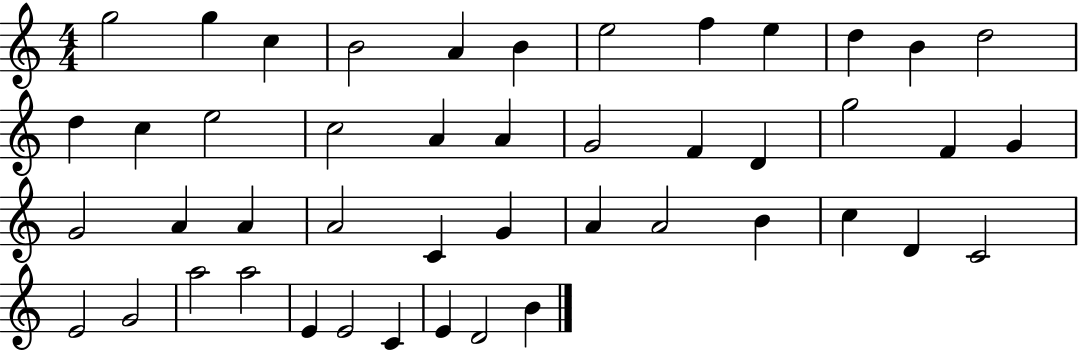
G5/h G5/q C5/q B4/h A4/q B4/q E5/h F5/q E5/q D5/q B4/q D5/h D5/q C5/q E5/h C5/h A4/q A4/q G4/h F4/q D4/q G5/h F4/q G4/q G4/h A4/q A4/q A4/h C4/q G4/q A4/q A4/h B4/q C5/q D4/q C4/h E4/h G4/h A5/h A5/h E4/q E4/h C4/q E4/q D4/h B4/q